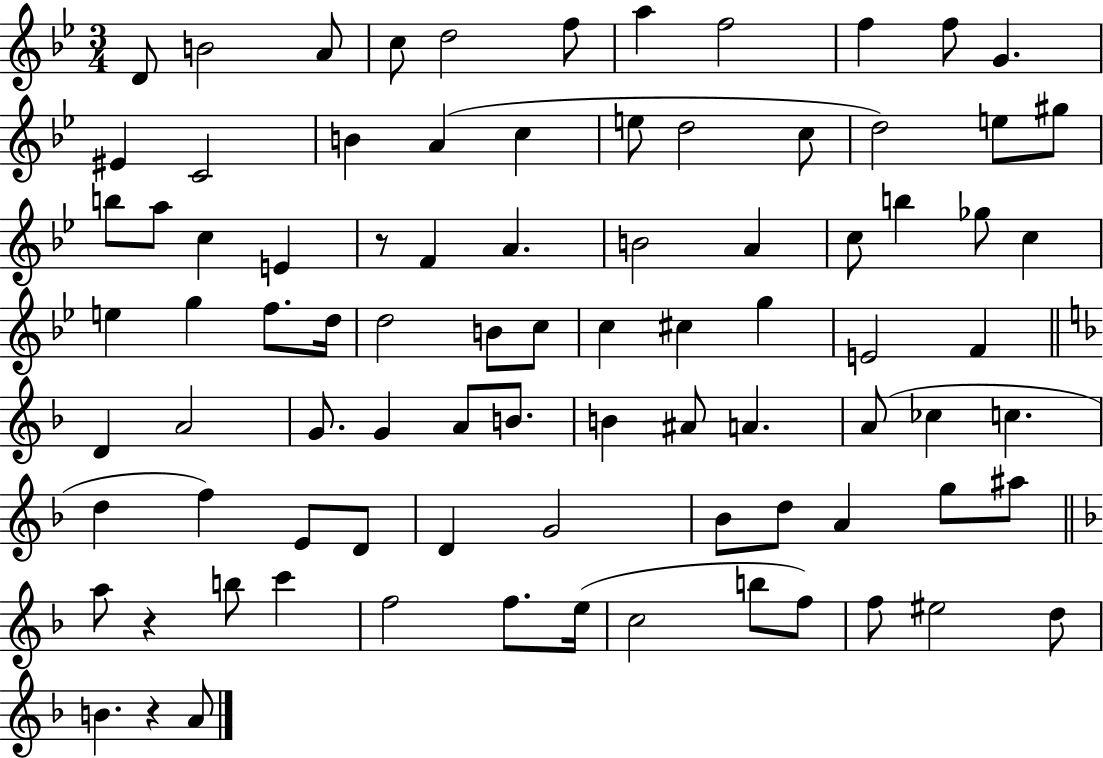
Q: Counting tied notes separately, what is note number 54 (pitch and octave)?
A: A#4